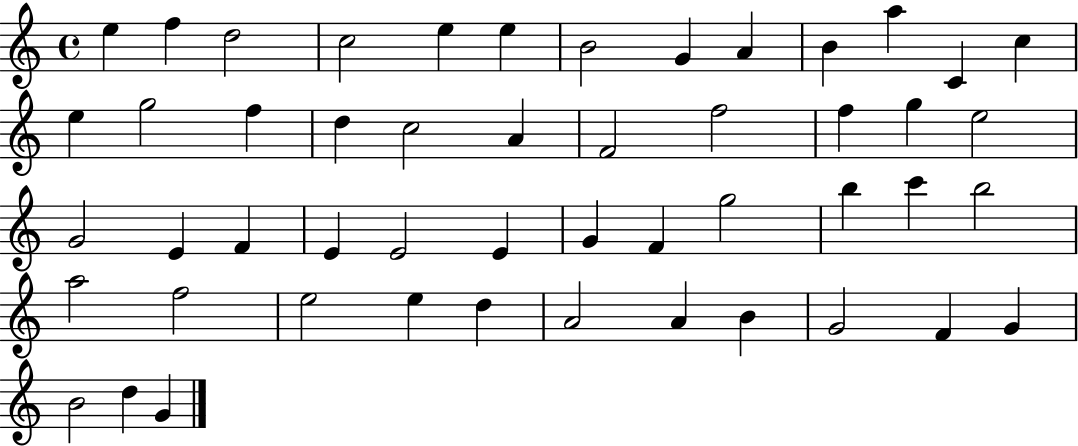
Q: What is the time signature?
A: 4/4